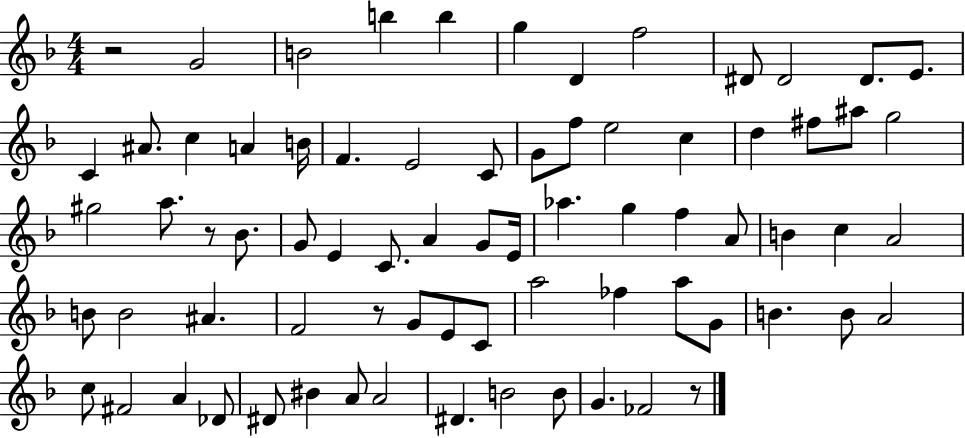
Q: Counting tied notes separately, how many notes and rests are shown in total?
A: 74